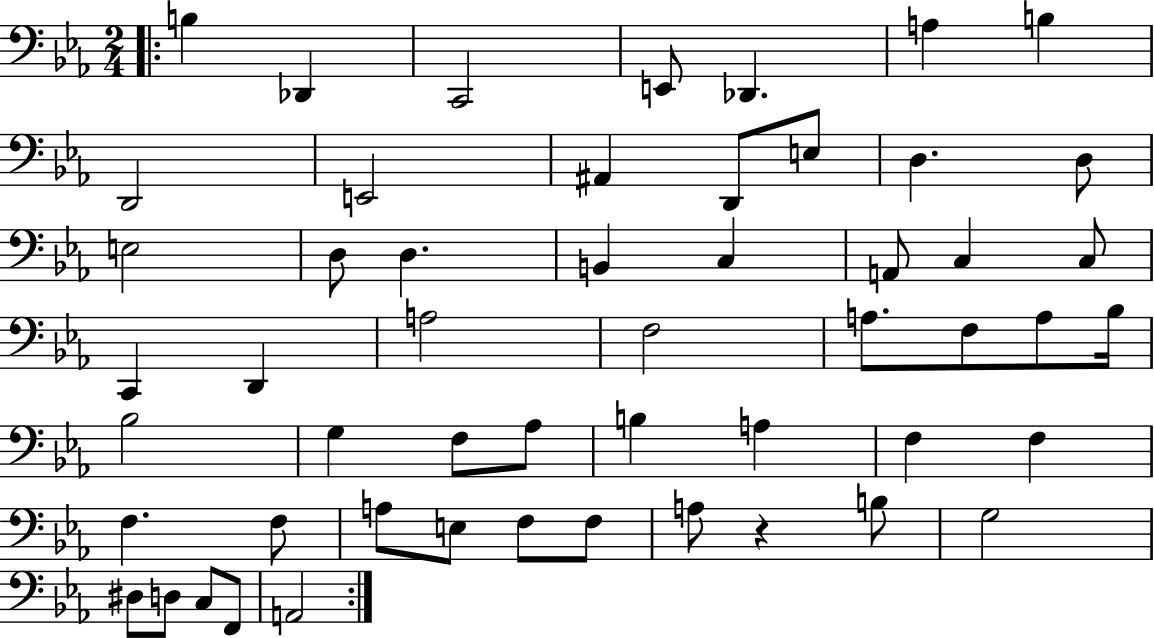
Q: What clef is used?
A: bass